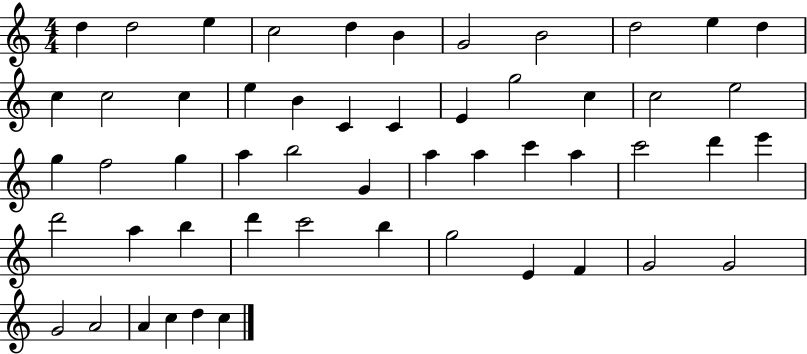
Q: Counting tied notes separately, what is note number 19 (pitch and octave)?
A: E4